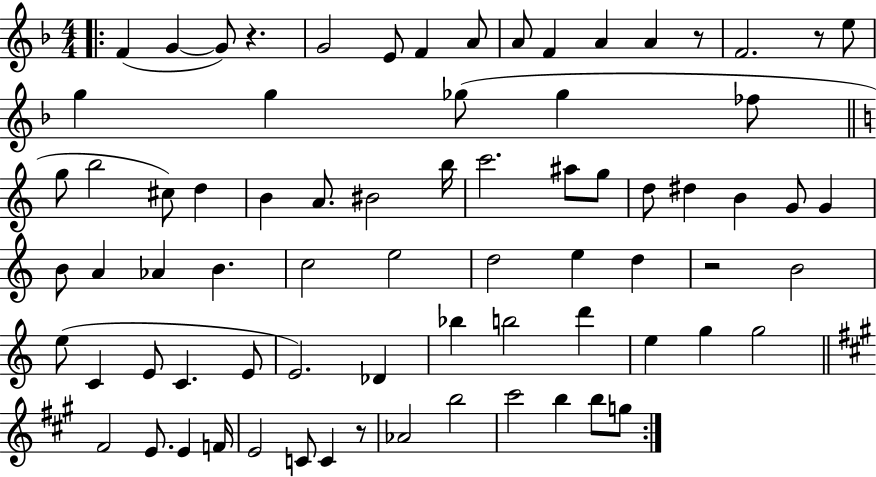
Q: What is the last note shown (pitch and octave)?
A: G5